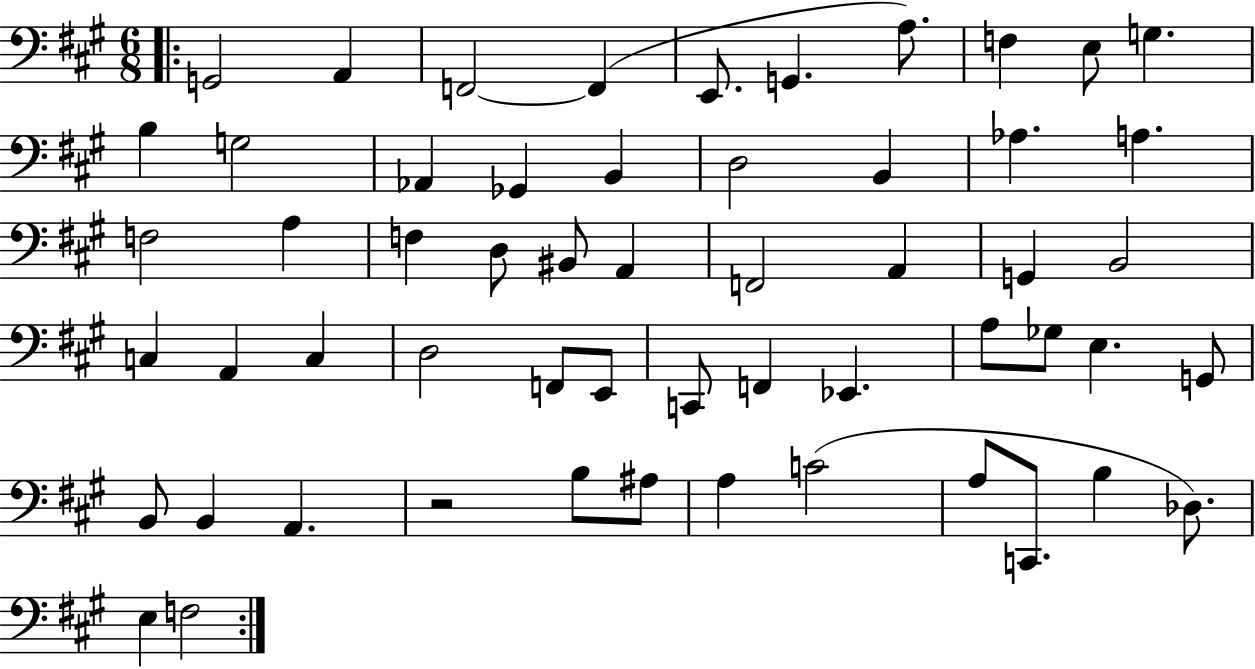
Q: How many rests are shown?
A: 1